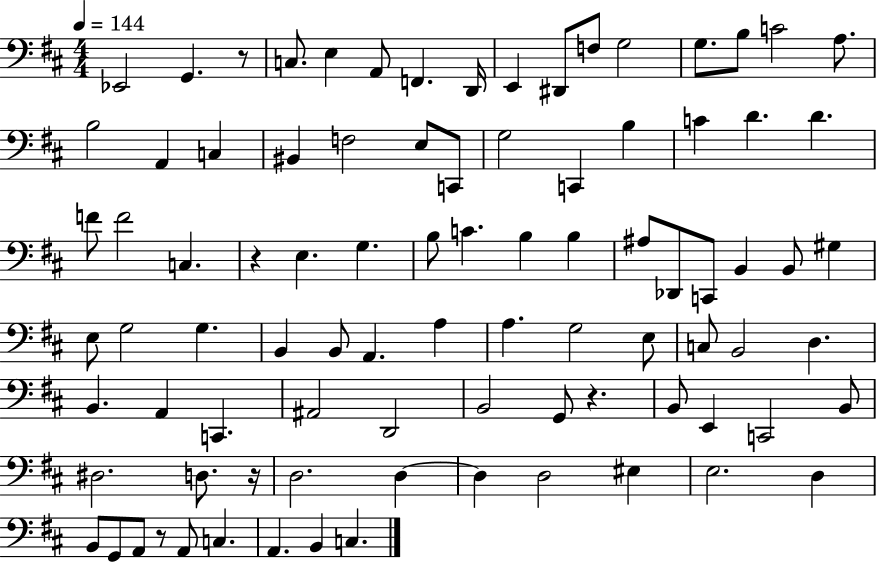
X:1
T:
M:4/4
L:1/8
Q:1/4=144
K:D clef=bass
_E,,4 G,,3 z | =C,3/2 E,2 A,, =F,,3 D,,/2 | E,,2 ^D,, =F, G,4 | G,3/2 B, =C4 A,3/2 |
B,4 A,,2 =C,2 | ^B,,2 =F,4 E, =C,, | G,4 =C,,2 B,2 | =C2 D3 D3 |
=F =F4 =C,3 | z2 E,3 G,3 | B, =C3 B,2 B,2 | ^A, _D,, =C,, B,,2 B,, ^G,2 |
E, G,4 G,3 | B,,2 B,, A,,3 A,2 | A,3 G,4 E, | =C, B,,4 D,3 |
B,,3 A,,2 =C,,3 | ^A,,4 D,,4 | B,,4 G,, z3 | B,, E,,2 =C,,4 B,, |
^D,6 =D,3/2 z/2 | D,6 D,2- | D,2 D,4 ^E,2 | E,6 D,2 |
B,, G,, A,, z A,, =C,3 | A,,3 B,,2 =C,3 |]